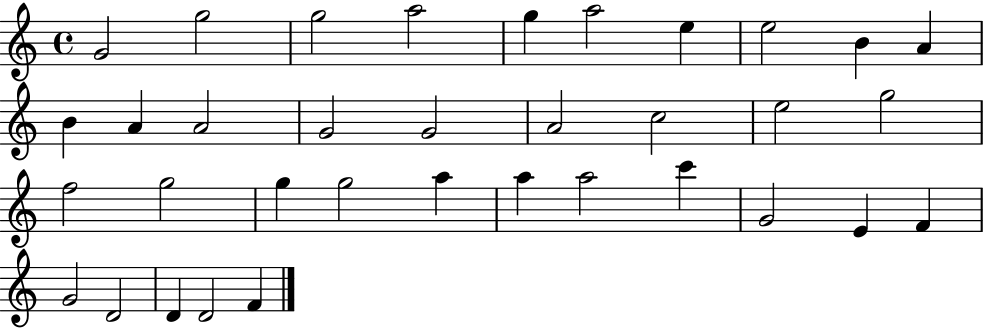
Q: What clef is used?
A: treble